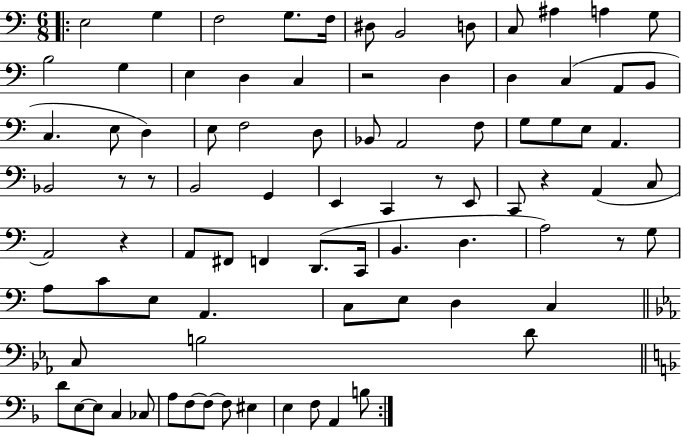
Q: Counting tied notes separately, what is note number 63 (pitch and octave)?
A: C3